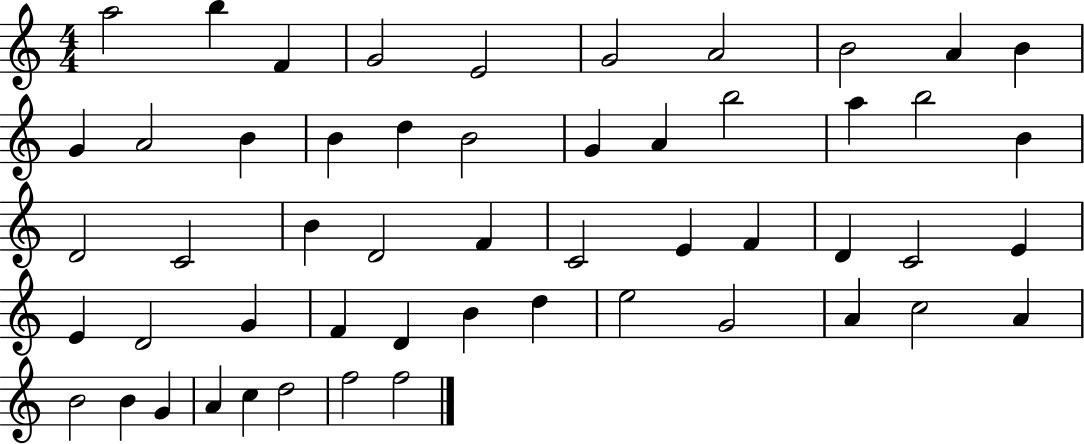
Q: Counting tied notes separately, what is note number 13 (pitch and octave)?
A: B4